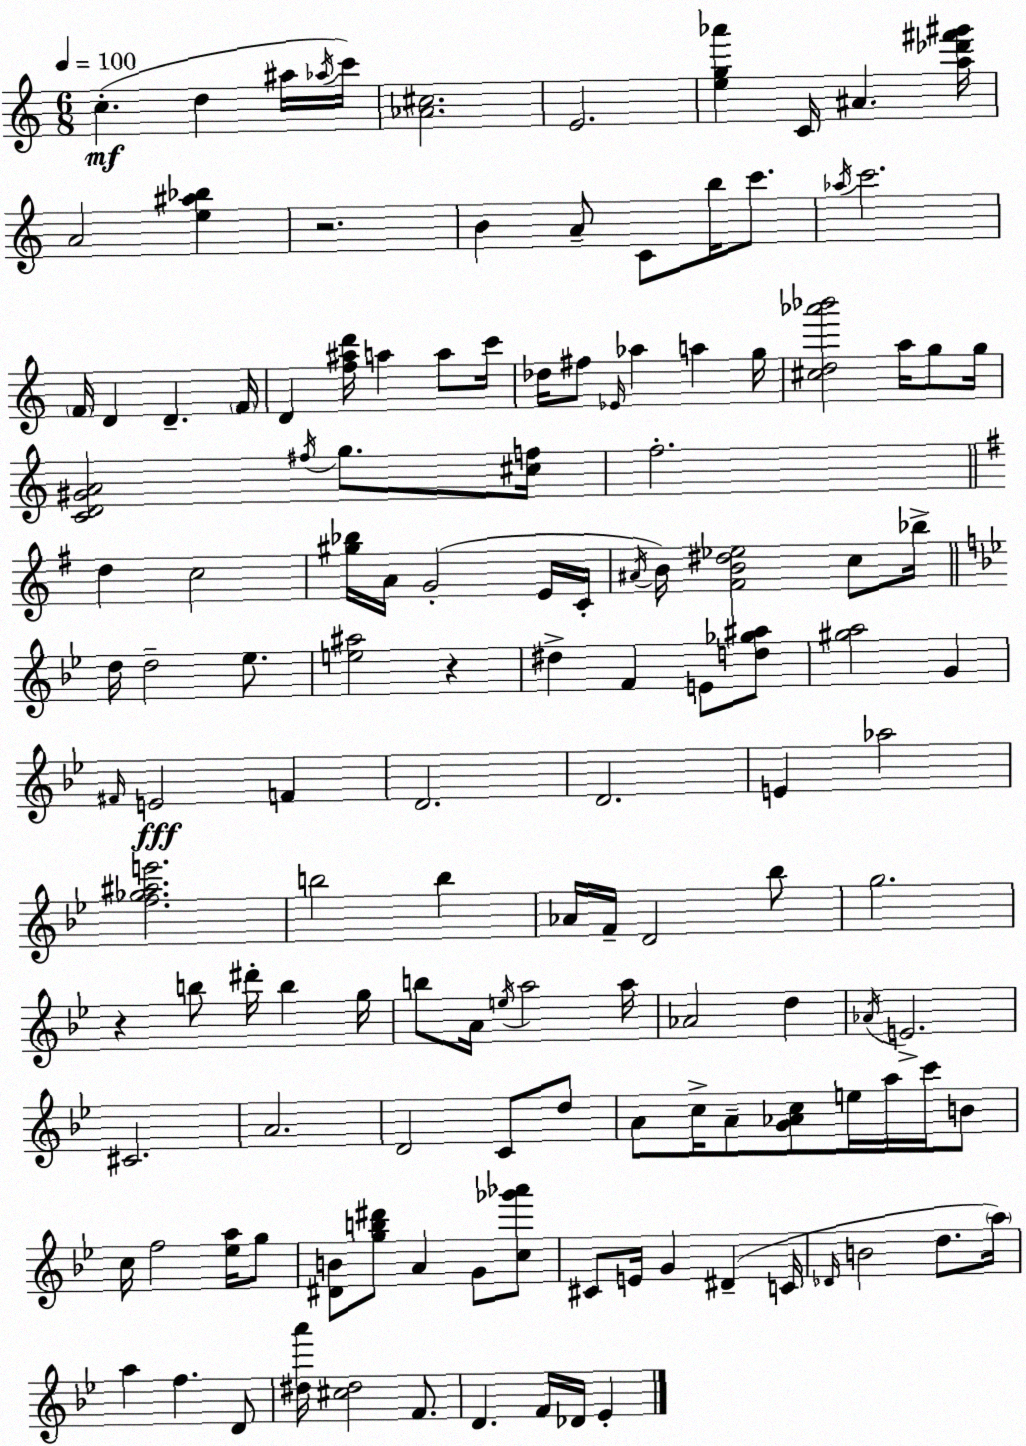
X:1
T:
M:6/8
L:1/8
Q:1/4=100
K:C
(!mf!.c3 d2 ^a/2 {/_a/2} c'/2) | [_A^c]6 | E6 | [eg_a']2 C/2 ^A3 [=a_d'^f'^g']/2 |
A4 [e^a_b]2 | z6 | B2 !tenuto!A C b/2 c'3/2 | {/_a/2} c'6 |
F/2 D2 !tenuto!D3 F/2 | D2 [f^ad']/2 =a2 =a c'/2 | _d/2 ^f {_E/2} _a2 =a2 g/2 | [^cd_a'_b']4 =a/2 g g/2 |
[CD^GA]4 {/^f/2} =g3/2 [^c=f]/2 | .f6 ||
K:G
d2 c4 | [^g_b]/2 A/2 (.=G4 E/2 .C/2 | {/^A/2} B/2) [FB^d_e]4 c !accent!_b/2 ||
K:Gm
d/2 !tenuto!d4 e3/2 | [=e^a]4 z2 | !accent!^d2 F2 =E [=d_g^a] | [^ga]4 =G2 |
{^F/2} !fff!=E4 =F2 | D6 | D6 | =E2 _a4 |
[f_g^a=e']6 | =b4 =b2 | _A/2 !tenuto!F/2 D4 b | g6 |
z2 =b .^d'/2 =b2 g/2 | =b A/2 {/=e/2} a4 a/2 | _A4 d2 | {/_A/2} !accent!=E6 |
^C6 | A6 | D4 C d | A !accent!c/2 !tenuto!A [G_Ac] =e/2 =a/2 c'/2 =B |
c/2 f4 [ea]/2 g | [^D=B] [g=b^d'] A2 G [c_g'_a'] | ^C =E/2 G2 (!tenuto!^D2 =C/2 | {_D/2} =B4 =d3/2 a/2) |
a2 f3 D | [^da']/2 [^c^d]4 F3/2 | D3 F/2 _D/2 .E2 |]